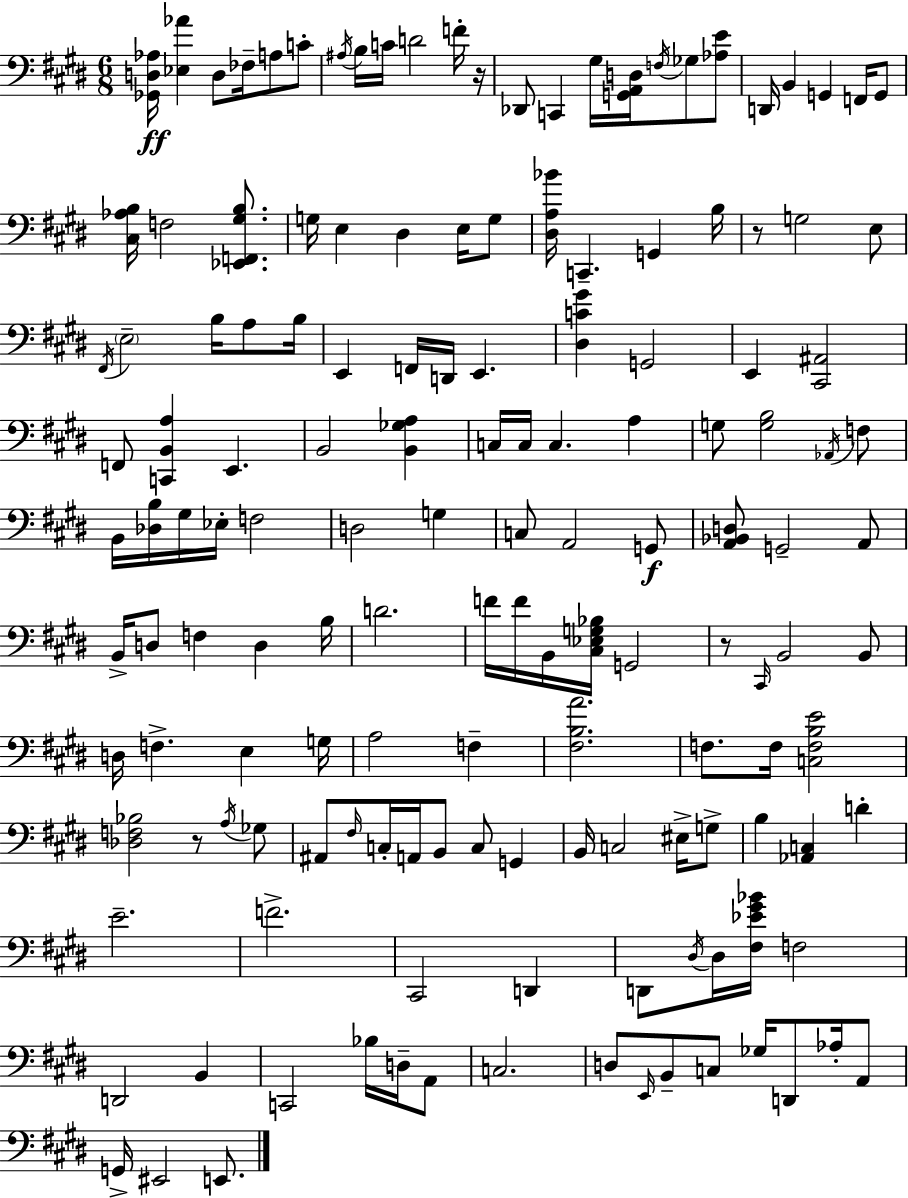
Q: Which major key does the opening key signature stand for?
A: E major